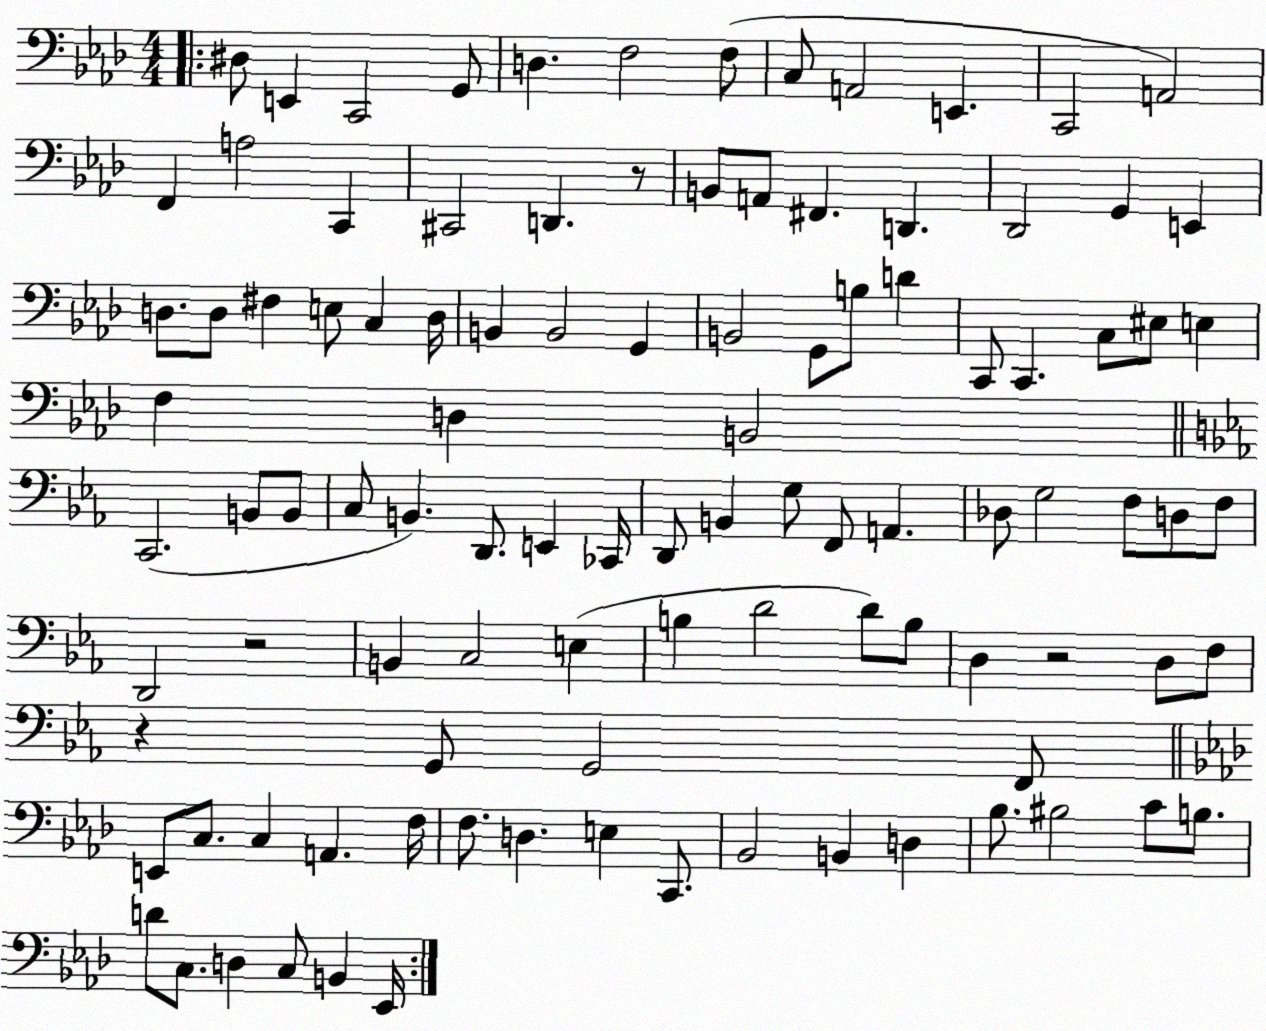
X:1
T:
M:4/4
L:1/8
K:Ab clef=bass
|: ^D, =E,,2 C,,4 G,, | =D,3 F,4 (F, | C, =A,,4 =E,,3 | C,,4 =A,,4) |
F,,2 =A,4 C,,2 | ^C,,4 =D,,3 z | =B,, =A,, ^F,,3 =D,,3 | D,,4 G,,2 =E,,2 |
=D,3/2 =D, ^F,2 =E, C,2 =D,/2 | =B,,2 =B,,4 G,,2 | =B,,4 G,, =B, =D2 | C,, C,,3 C, ^E, =E,2 |
F,2 =D,2 =B,,4 ||
K:Eb clef=bass
(C,,6 =B,, =B,, | C, =B,,3) D,,3/2 =E,,2 _C,,/2 | D,, =B,,2 G, F,, =A,,3 | _D, G,4 F, =D, F, |
D,,4 z4 | =B,,2 C,4 (=E,2 | =B,2 D4 D) =B, | D,2 z4 D, F, |
z2 G,, G,,4 F,, ||
K:Ab clef=bass
=E,, C,3/2 C,2 =A,,3 F,/2 | F,3/2 =D,3 =E,2 C,,3/2 | B,,4 =B,,2 =D,2 | B,3/2 ^B,4 C =B,3/2 |
=D C,3/2 =D,2 C, =B,,2 E,,/2 :|